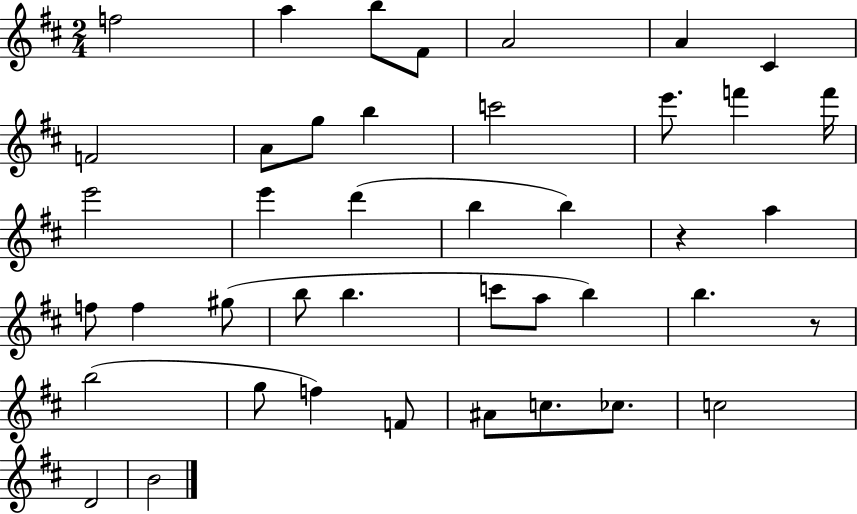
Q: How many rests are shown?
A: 2